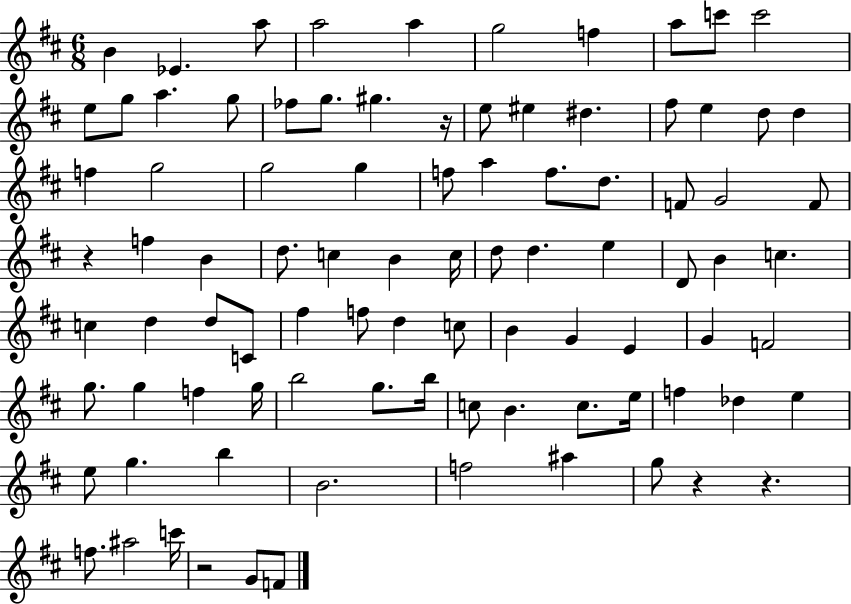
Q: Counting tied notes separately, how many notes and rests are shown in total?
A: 91